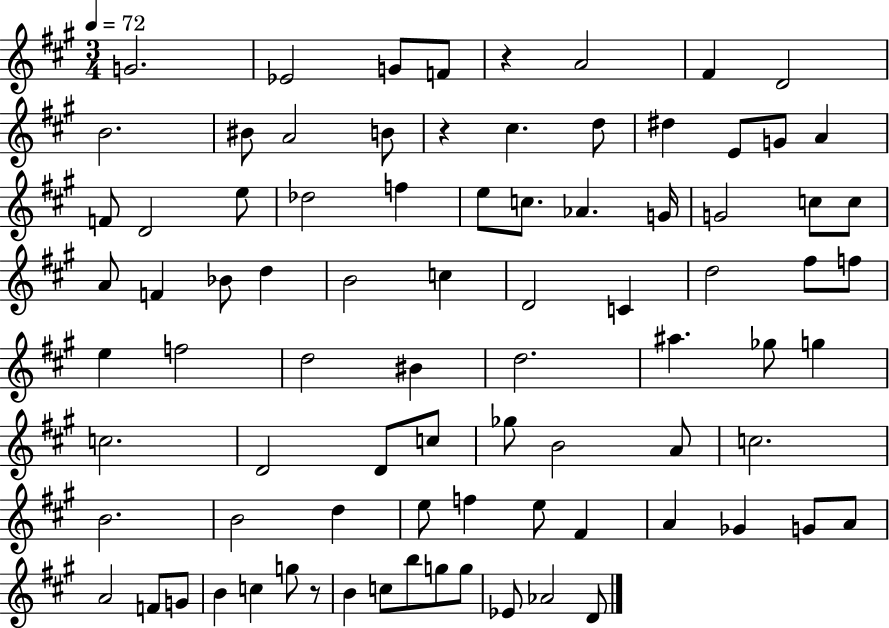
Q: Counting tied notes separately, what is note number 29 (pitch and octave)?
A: C5